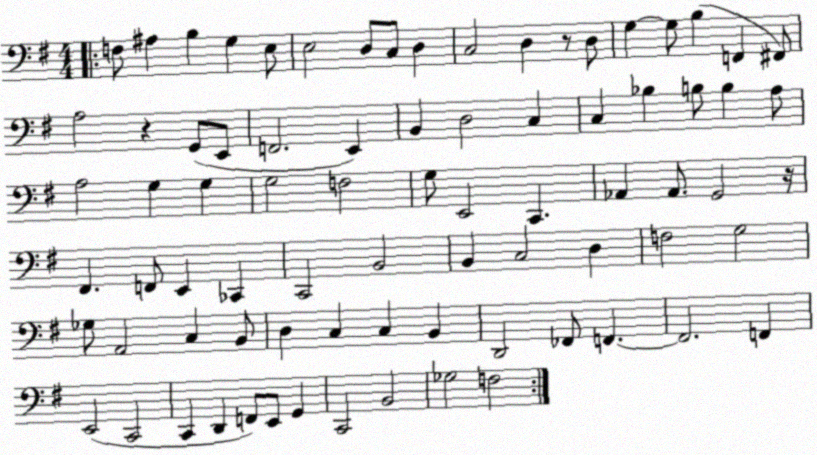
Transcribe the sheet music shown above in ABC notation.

X:1
T:
M:4/4
L:1/8
K:G clef=bass
|: =F, ^A,2 B,2 G,2 E, | E,4 D, C, D,2 | C,4 D,2 z D, | G,2- G, (B,2 =F,,2 ^F,,) |
A,4 z2 (G,, E,, | =F,,6 E,,2) | B,,2 D,4 C,2 | C,2 _B,2 =B, =B,2 A, |
A,4 G,2 G,2 | G,4 =F,4 | G, E,,4 C,,3 | _A,,2 _A,,3/2 G,,4 z/2 |
F,,3 =F,, E,,2 _C,,2 | C,,4 B,,4 | B,,2 C,4 D,2 | =F,4 G,4 |
_G, A,,4 C,2 B,, | D,2 C,2 C,2 B,,2 | D,,4 _F,, =F,,3- | =F,,6 =F,,2 |
(E,,4 C,,4 | C,,2 D,,2 =F,,) E,, G,,2 | C,,4 B,,4 | _G,4 =F,4 :|